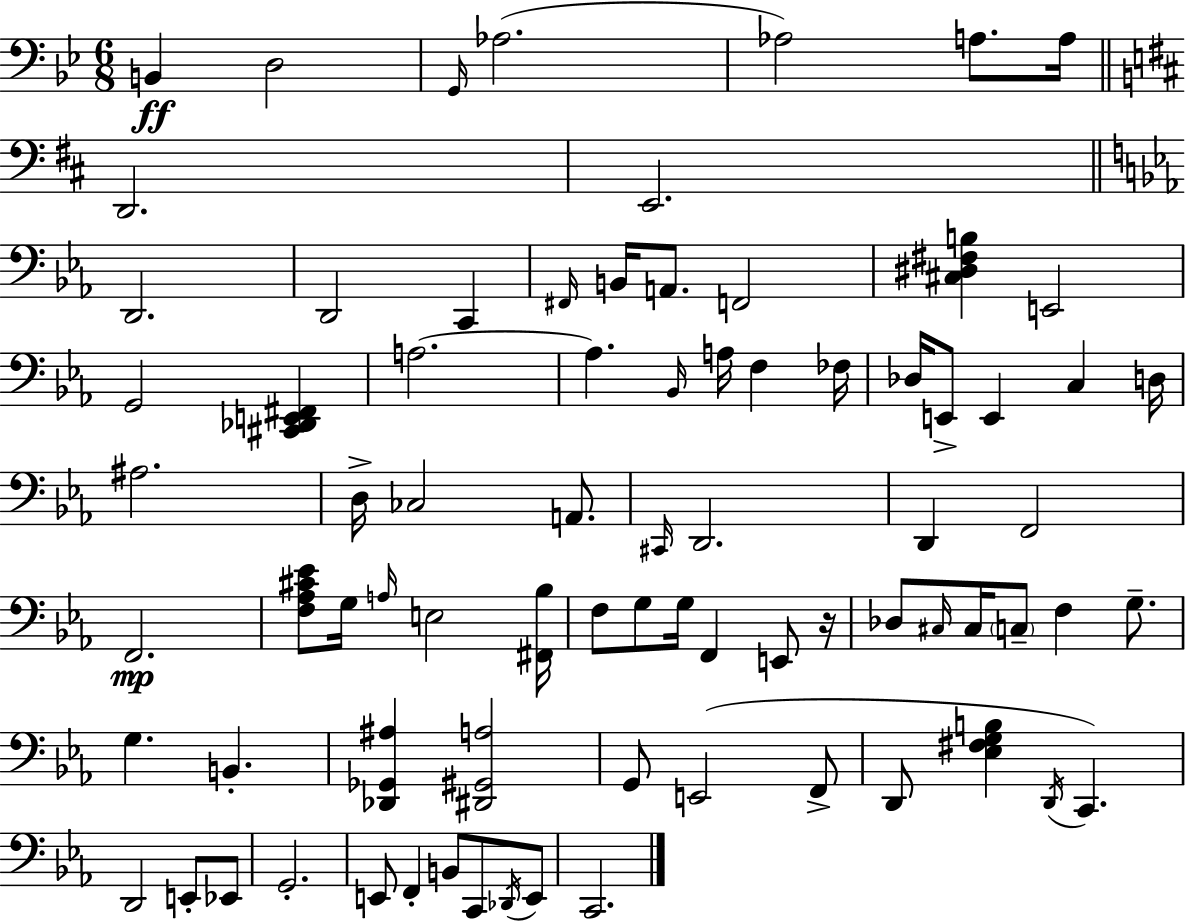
{
  \clef bass
  \numericTimeSignature
  \time 6/8
  \key g \minor
  b,4\ff d2 | \grace { g,16 }( aes2. | aes2) a8. a16 | \bar "||" \break \key b \minor d,2. | e,2. | \bar "||" \break \key ees \major d,2. | d,2 c,4 | \grace { fis,16 } b,16 a,8. f,2 | <cis dis fis b>4 e,2 | \break g,2 <cis, des, e, fis,>4 | a2.~ | a4. \grace { bes,16 } a16 f4 fes16 | des16 e,8-> e,4 c4 d16 | \break ais2. | d16-> ces2 a,8. | \grace { cis,16 } d,2. | d,4 f,2 | \break f,2.\mp | <f aes cis' ees'>8 g16 \grace { a16 } e2 <fis, bes>16 | f8 g8 g16 f,4 e,8 r16 | des8 \grace { cis16 } cis16 \parenthesize c8-- f4 g8.-- | \break g4. b,4.-. | <des, ges, ais>4 <dis, gis, a>2 | g,8 e,2( f,8-> | d,8 <ees fis g b>4 \acciaccatura { d,16 }) c,4. | \break d,2 e,8-. ees,8 | g,2.-. | e,8 f,4-. b,8 c,8 \acciaccatura { des,16 } e,8 | c,2. | \break \bar "|."
}